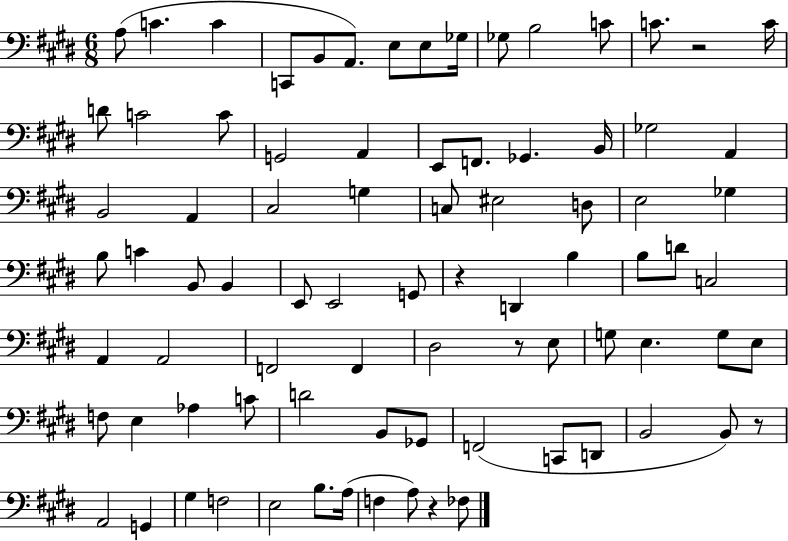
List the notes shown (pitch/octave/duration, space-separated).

A3/e C4/q. C4/q C2/e B2/e A2/e. E3/e E3/e Gb3/s Gb3/e B3/h C4/e C4/e. R/h C4/s D4/e C4/h C4/e G2/h A2/q E2/e F2/e. Gb2/q. B2/s Gb3/h A2/q B2/h A2/q C#3/h G3/q C3/e E#3/h D3/e E3/h Gb3/q B3/e C4/q B2/e B2/q E2/e E2/h G2/e R/q D2/q B3/q B3/e D4/e C3/h A2/q A2/h F2/h F2/q D#3/h R/e E3/e G3/e E3/q. G3/e E3/e F3/e E3/q Ab3/q C4/e D4/h B2/e Gb2/e F2/h C2/e D2/e B2/h B2/e R/e A2/h G2/q G#3/q F3/h E3/h B3/e. A3/s F3/q A3/e R/q Fb3/e